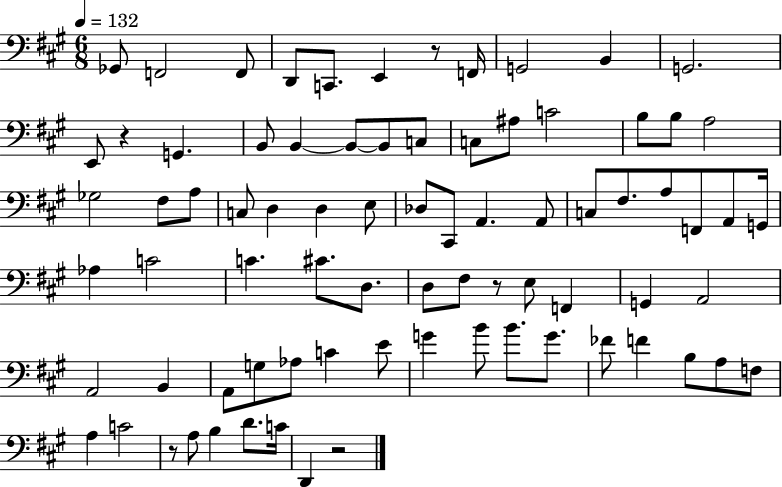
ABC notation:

X:1
T:
M:6/8
L:1/8
Q:1/4=132
K:A clef=bass
_G,, =F,,4 =F,, | D,, =C,,3/2 E,,2 z =F,,/2 | =G,,4 B,,2 | =G,,6 |
E,, z2 =G,,3 | B,, B,,2- B,,- B,, =C, | =C, ^A, =C4 | B, B, A,4 |
_G,4 F, A, | =C, D,2 D,2 E, | _D, C,, A,,3 A,, | =C, F,3/2 A, =F,, A,, =G,,/2 |
_A,2 =C4 | =C3 ^C3/2 D,3/2 | D, F, z E, =F,,2 | =G,,2 A,,4 |
A,,4 B,,2 | A,, =G, _A, =C2 E | =G2 B B3/2 =G3/2 | _F =F2 B, A, =F, |
A,2 =C4 | z A, B,2 D3/2 =C/2 | D,,2 z4 |]